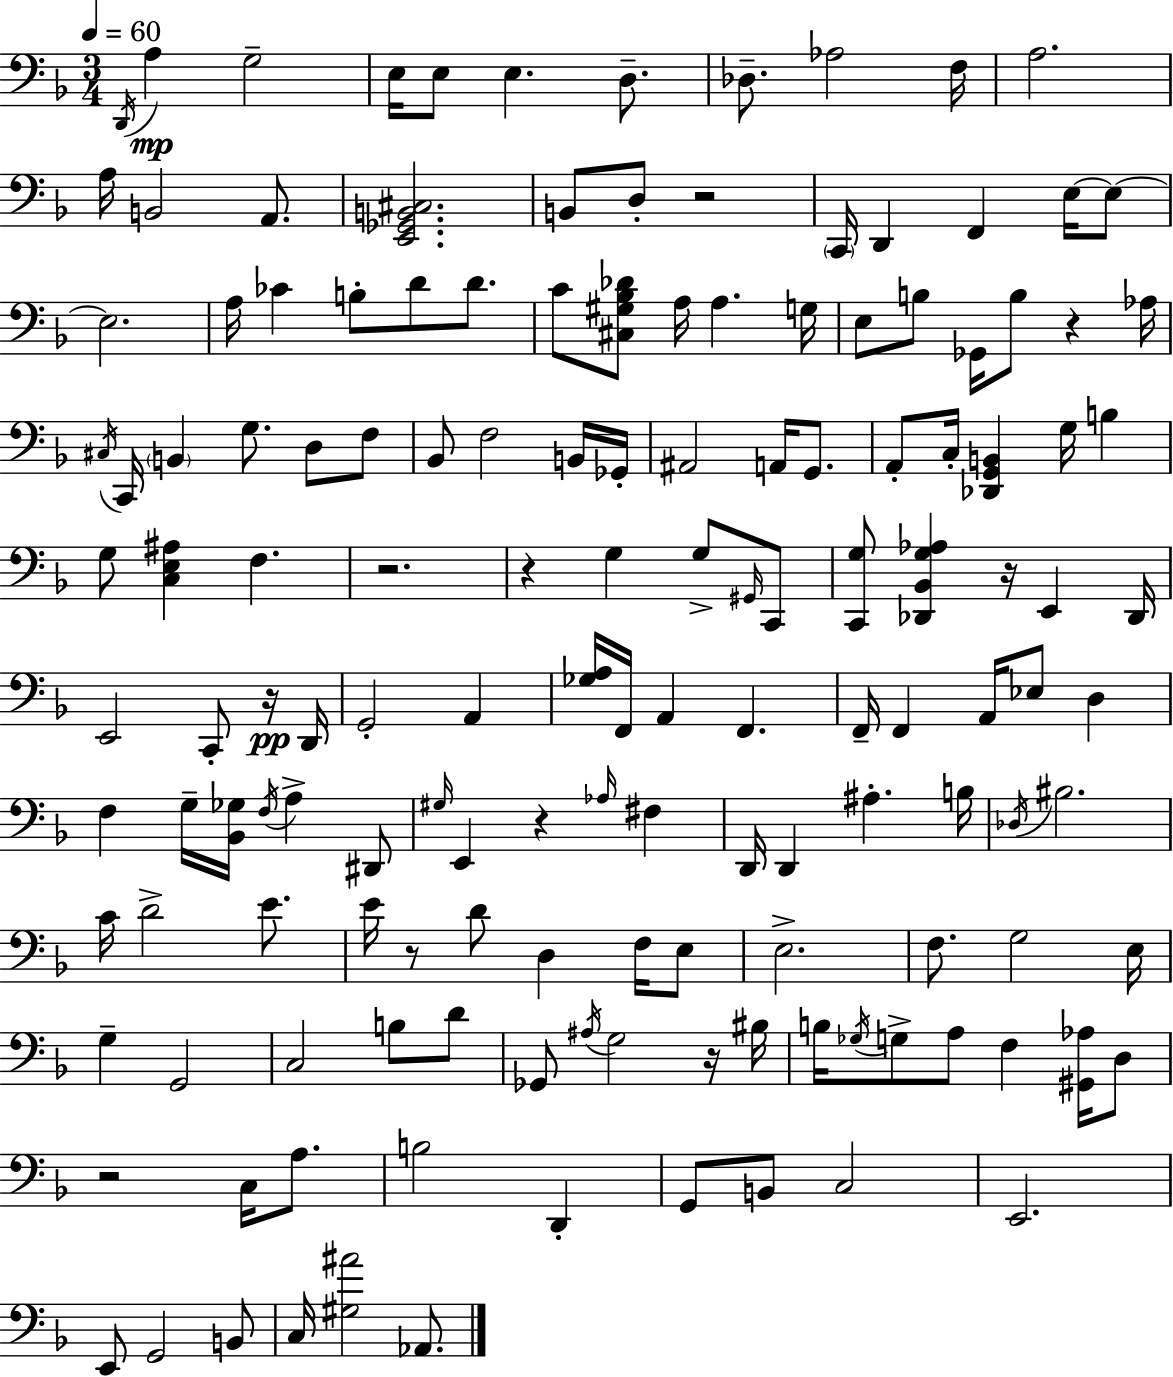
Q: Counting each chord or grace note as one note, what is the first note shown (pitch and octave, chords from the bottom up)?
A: D2